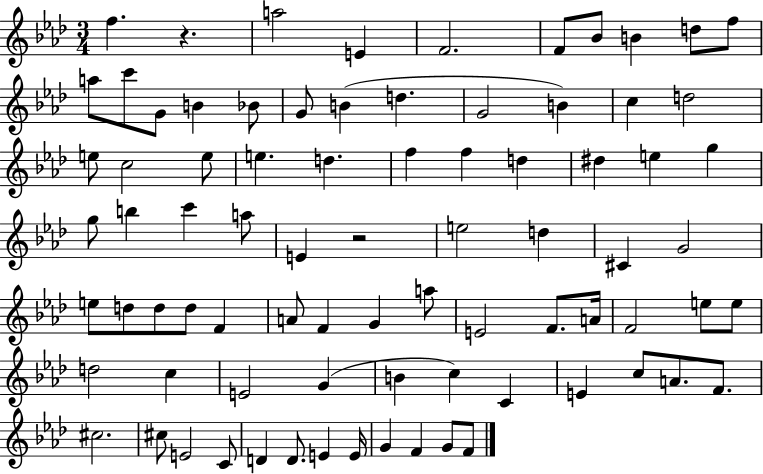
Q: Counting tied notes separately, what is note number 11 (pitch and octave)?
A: C6